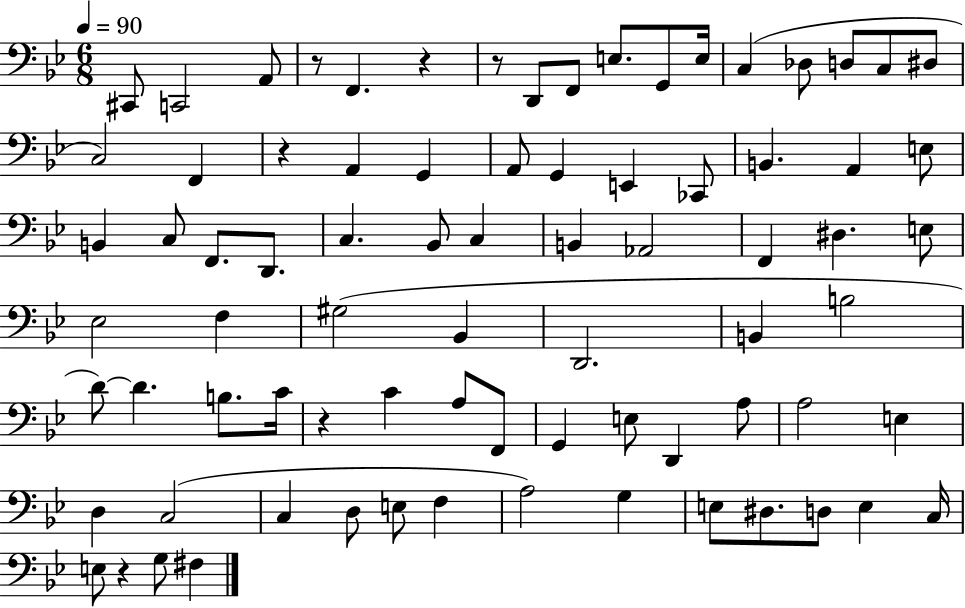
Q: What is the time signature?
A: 6/8